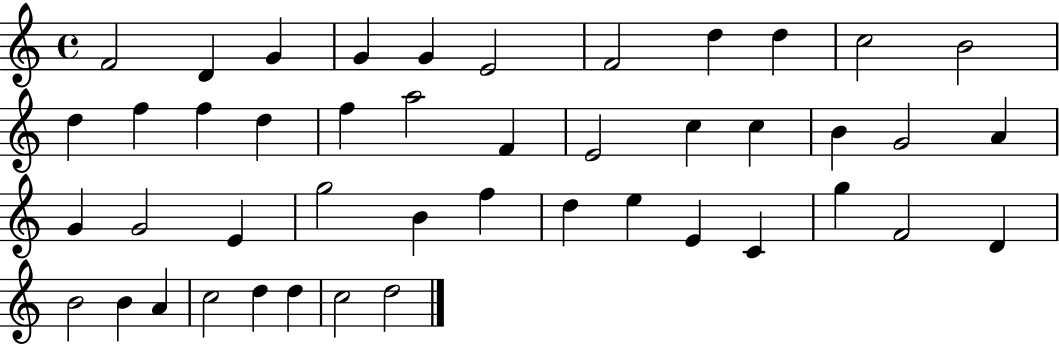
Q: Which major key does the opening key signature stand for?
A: C major